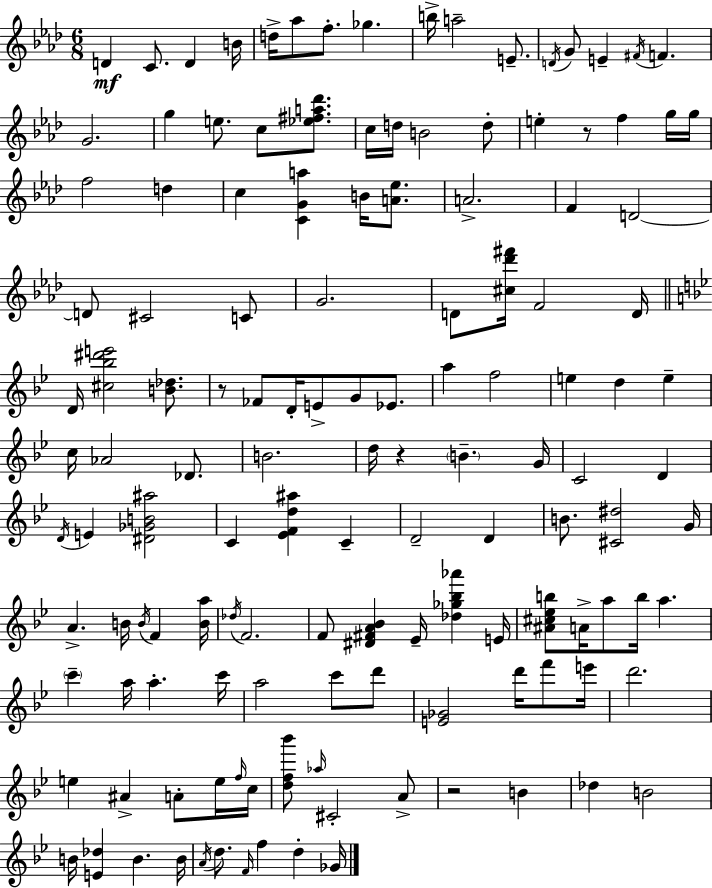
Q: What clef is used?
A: treble